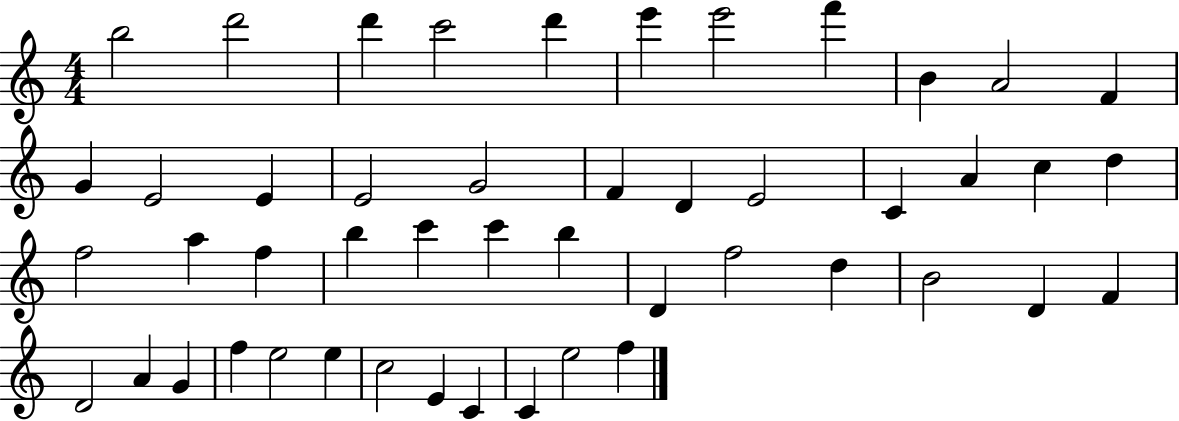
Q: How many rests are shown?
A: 0